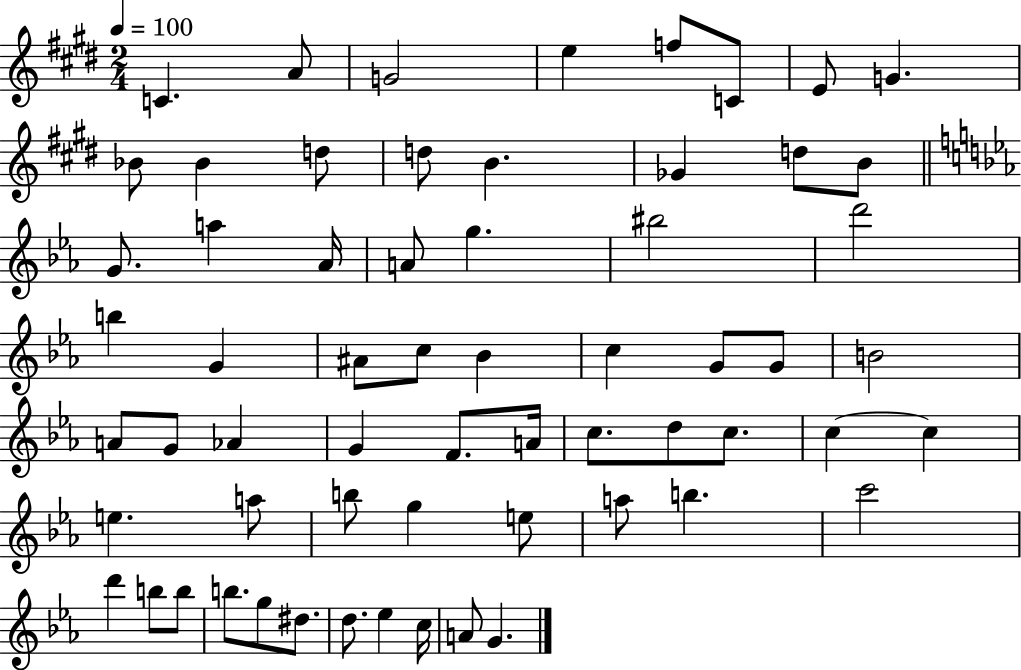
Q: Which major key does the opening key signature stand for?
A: E major